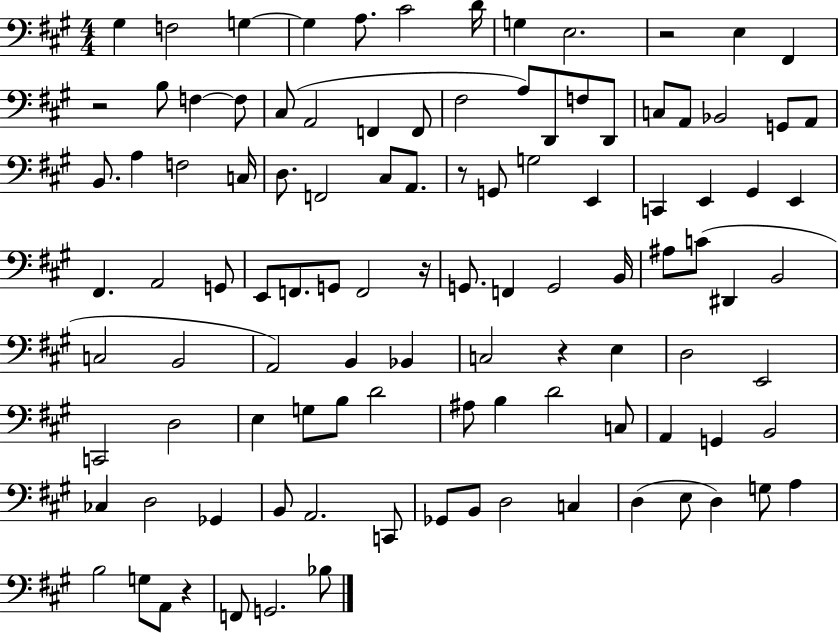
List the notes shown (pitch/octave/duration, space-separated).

G#3/q F3/h G3/q G3/q A3/e. C#4/h D4/s G3/q E3/h. R/h E3/q F#2/q R/h B3/e F3/q F3/e C#3/e A2/h F2/q F2/e F#3/h A3/e D2/e F3/e D2/e C3/e A2/e Bb2/h G2/e A2/e B2/e. A3/q F3/h C3/s D3/e. F2/h C#3/e A2/e. R/e G2/e G3/h E2/q C2/q E2/q G#2/q E2/q F#2/q. A2/h G2/e E2/e F2/e. G2/e F2/h R/s G2/e. F2/q G2/h B2/s A#3/e C4/e D#2/q B2/h C3/h B2/h A2/h B2/q Bb2/q C3/h R/q E3/q D3/h E2/h C2/h D3/h E3/q G3/e B3/e D4/h A#3/e B3/q D4/h C3/e A2/q G2/q B2/h Cb3/q D3/h Gb2/q B2/e A2/h. C2/e Gb2/e B2/e D3/h C3/q D3/q E3/e D3/q G3/e A3/q B3/h G3/e A2/e R/q F2/e G2/h. Bb3/e